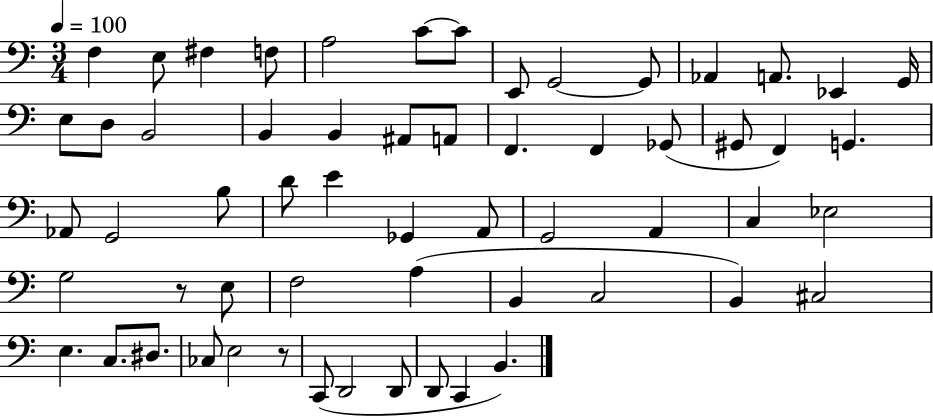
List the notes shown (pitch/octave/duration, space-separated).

F3/q E3/e F#3/q F3/e A3/h C4/e C4/e E2/e G2/h G2/e Ab2/q A2/e. Eb2/q G2/s E3/e D3/e B2/h B2/q B2/q A#2/e A2/e F2/q. F2/q Gb2/e G#2/e F2/q G2/q. Ab2/e G2/h B3/e D4/e E4/q Gb2/q A2/e G2/h A2/q C3/q Eb3/h G3/h R/e E3/e F3/h A3/q B2/q C3/h B2/q C#3/h E3/q. C3/e. D#3/e. Cb3/e E3/h R/e C2/e D2/h D2/e D2/e C2/q B2/q.